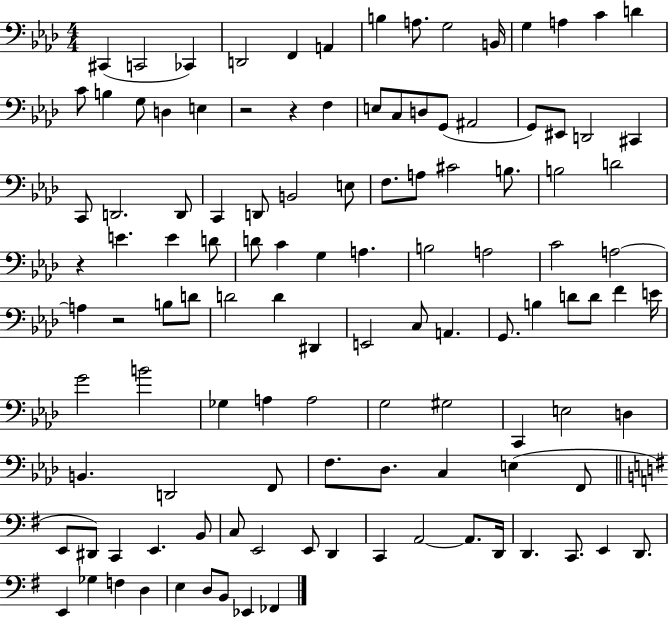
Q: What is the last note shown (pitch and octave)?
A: Fb2